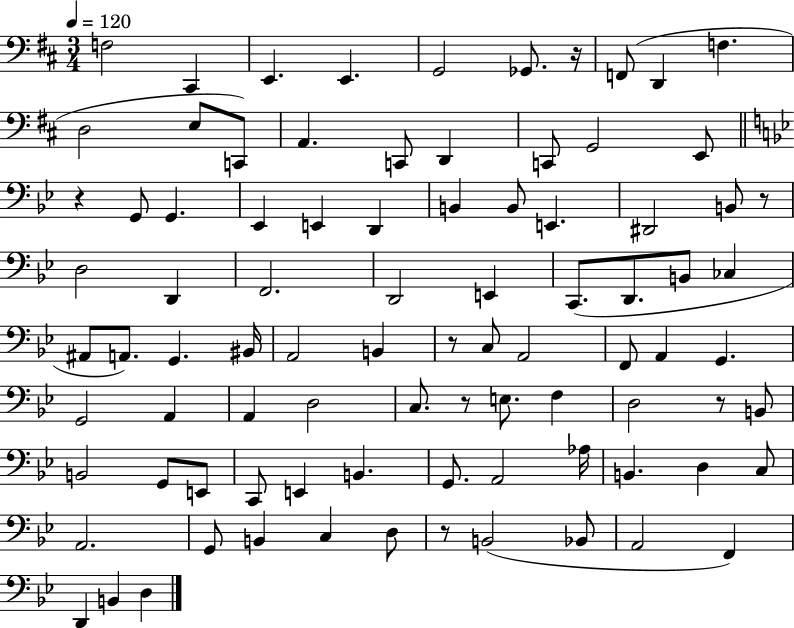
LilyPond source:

{
  \clef bass
  \numericTimeSignature
  \time 3/4
  \key d \major
  \tempo 4 = 120
  f2 cis,4 | e,4. e,4. | g,2 ges,8. r16 | f,8( d,4 f4. | \break d2 e8 c,8) | a,4. c,8 d,4 | c,8 g,2 e,8 | \bar "||" \break \key bes \major r4 g,8 g,4. | ees,4 e,4 d,4 | b,4 b,8 e,4. | dis,2 b,8 r8 | \break d2 d,4 | f,2. | d,2 e,4 | c,8.( d,8. b,8 ces4 | \break ais,8 a,8.) g,4. bis,16 | a,2 b,4 | r8 c8 a,2 | f,8 a,4 g,4. | \break g,2 a,4 | a,4 d2 | c8. r8 e8. f4 | d2 r8 b,8 | \break b,2 g,8 e,8 | c,8 e,4 b,4. | g,8. a,2 aes16 | b,4. d4 c8 | \break a,2. | g,8 b,4 c4 d8 | r8 b,2( bes,8 | a,2 f,4) | \break d,4 b,4 d4 | \bar "|."
}